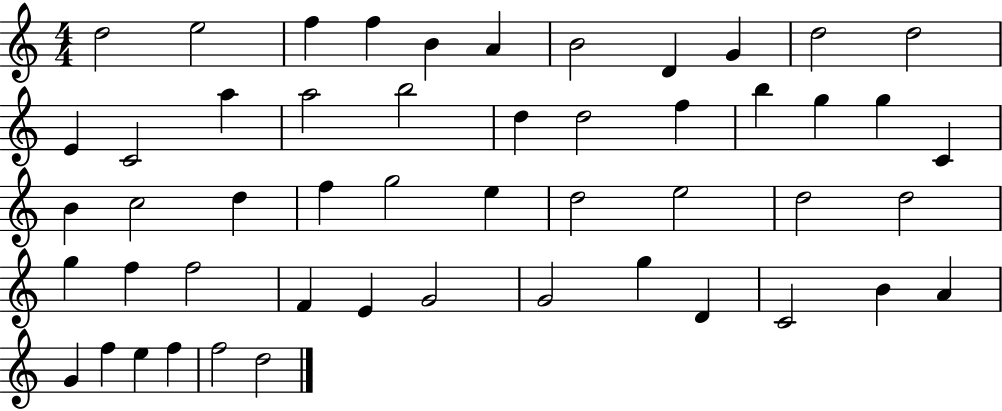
{
  \clef treble
  \numericTimeSignature
  \time 4/4
  \key c \major
  d''2 e''2 | f''4 f''4 b'4 a'4 | b'2 d'4 g'4 | d''2 d''2 | \break e'4 c'2 a''4 | a''2 b''2 | d''4 d''2 f''4 | b''4 g''4 g''4 c'4 | \break b'4 c''2 d''4 | f''4 g''2 e''4 | d''2 e''2 | d''2 d''2 | \break g''4 f''4 f''2 | f'4 e'4 g'2 | g'2 g''4 d'4 | c'2 b'4 a'4 | \break g'4 f''4 e''4 f''4 | f''2 d''2 | \bar "|."
}